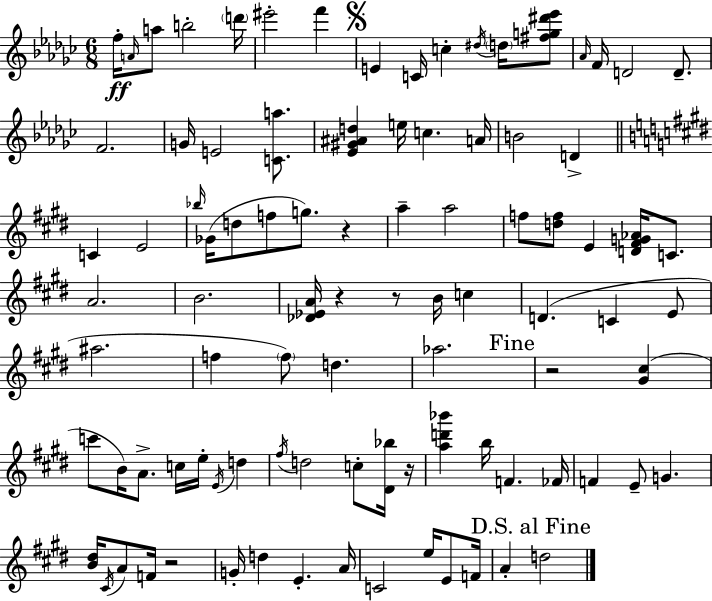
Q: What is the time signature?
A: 6/8